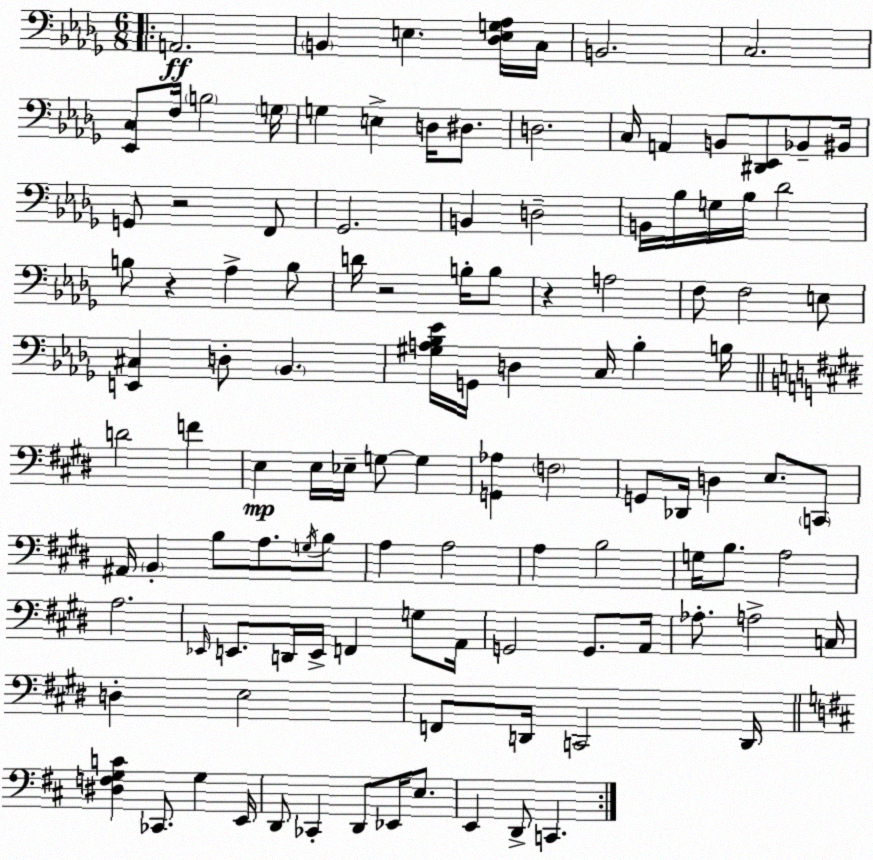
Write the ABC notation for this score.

X:1
T:
M:6/8
L:1/8
K:Bbm clef=bass
|: !ff!=A,,6 | =B,,2 =E,3 [D,=E,=G,A,]/2 C,/2 | =B,,6 | C,6 |
[E,,C,] F,/2 =B,4 =G,/2 | =G,2 !accent!=E,2 =D,/2 ^D,3/2 | =D,6 | C,/2 =A,,2 =B,, [^D,,E,,] !tenuto!_B,, ^B,,/2 |
=G,, z4 F,, | G,,6 | =B,,2 !tenuto!=D,4 | =B,,/2 _B,/2 =G,/2 _B,/2 D4 |
=B, z2 !accent!A,2 =B, | =D/2 z4 .=B,/2 =B, | z2 =A,4 | F, F,4 =E, |
[=E,,^C,]2 .=D, B,,3 | [^G,=A,B,E]/2 =G,,/2 =D,2 C,/2 .B,2 =B,/2 ||
K:E clef=bass
=D4 =F2 | !mp!E,2 E,/2 !tenuto!_E,/2 =G,- =G,2 | [=G,,_A,]2 =F,4 | =G,, _D,,/2 =D,2 E,3/2 =C,, |
^A,,/2 .B,,2 B, =A,3/2 {/=G,/2} B, | A,2 A,4 | A,2 B,4 | =G,/2 B,3/2 A,4 |
A,6 | {_E,,/2} =E,,3/2 =D,,/2 !accent!=E,,/2 =F,,2 =G, A,,/2 | =G,,4 =G,,3/2 A,,/2 | ._A,3/2 !accent!=A,4 =C,/2 |
.=D,2 E,4 | =F,, =D,,/2 =C,,4 =D,,/2 ||
K:Bm clef=bass
[^D,=F,G,=C]2 _C,,3/2 G,2 E,,/2 | D,, ._C,,2 D,, _E,,/2 =E,3/2 | E,,2 !accent!D,, =C,,3 :|